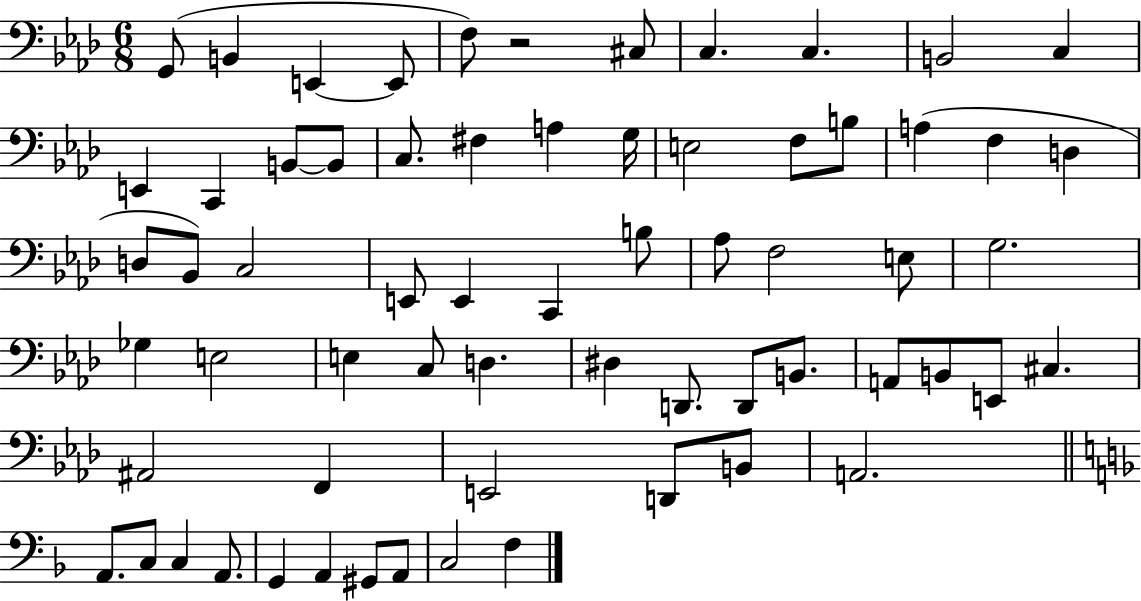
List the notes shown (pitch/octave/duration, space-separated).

G2/e B2/q E2/q E2/e F3/e R/h C#3/e C3/q. C3/q. B2/h C3/q E2/q C2/q B2/e B2/e C3/e. F#3/q A3/q G3/s E3/h F3/e B3/e A3/q F3/q D3/q D3/e Bb2/e C3/h E2/e E2/q C2/q B3/e Ab3/e F3/h E3/e G3/h. Gb3/q E3/h E3/q C3/e D3/q. D#3/q D2/e. D2/e B2/e. A2/e B2/e E2/e C#3/q. A#2/h F2/q E2/h D2/e B2/e A2/h. A2/e. C3/e C3/q A2/e. G2/q A2/q G#2/e A2/e C3/h F3/q